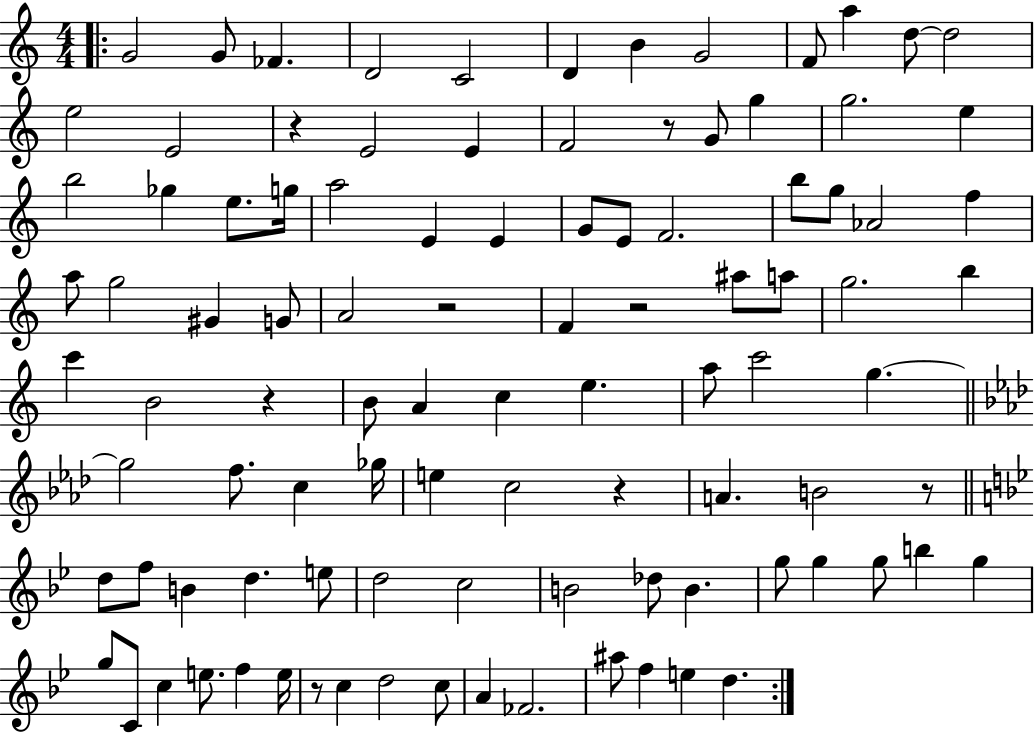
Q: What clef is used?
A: treble